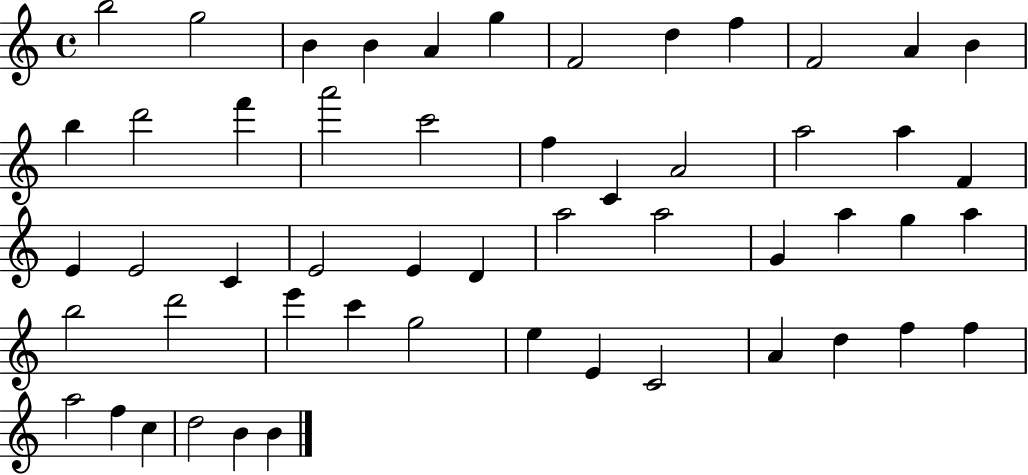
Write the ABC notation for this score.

X:1
T:
M:C
L:1/8
K:C
b4 g4 | B2 B2 A2 g2 | F4 d2 f2 | F4 A2 B2 |
b2 d'4 f'2 | a'4 c'4 | f2 C2 A4 | a4 a2 F2 |
E2 E4 C2 | E4 E2 D2 | a4 a4 | G2 a2 g2 a2 |
b4 d'4 | e'2 c'2 g4 | e2 E2 C4 | A2 d2 f2 f2 |
a4 f2 c2 | d4 B2 B2 |]